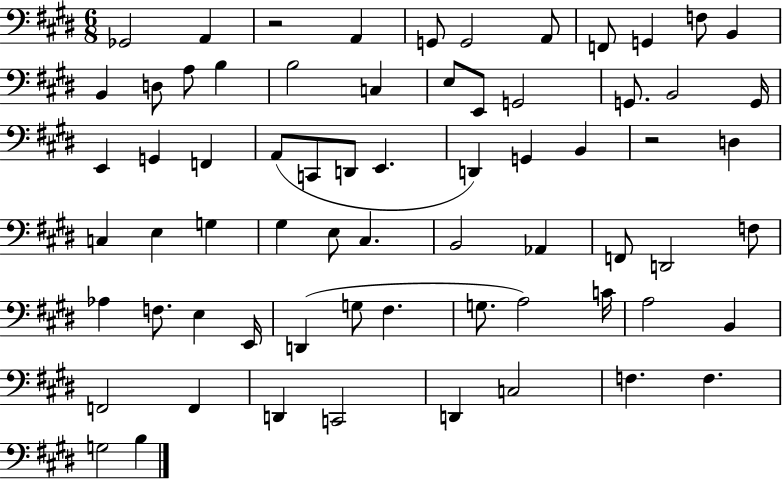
{
  \clef bass
  \numericTimeSignature
  \time 6/8
  \key e \major
  ges,2 a,4 | r2 a,4 | g,8 g,2 a,8 | f,8 g,4 f8 b,4 | \break b,4 d8 a8 b4 | b2 c4 | e8 e,8 g,2 | g,8. b,2 g,16 | \break e,4 g,4 f,4 | a,8( c,8 d,8 e,4. | d,4) g,4 b,4 | r2 d4 | \break c4 e4 g4 | gis4 e8 cis4. | b,2 aes,4 | f,8 d,2 f8 | \break aes4 f8. e4 e,16 | d,4( g8 fis4. | g8. a2) c'16 | a2 b,4 | \break f,2 f,4 | d,4 c,2 | d,4 c2 | f4. f4. | \break g2 b4 | \bar "|."
}